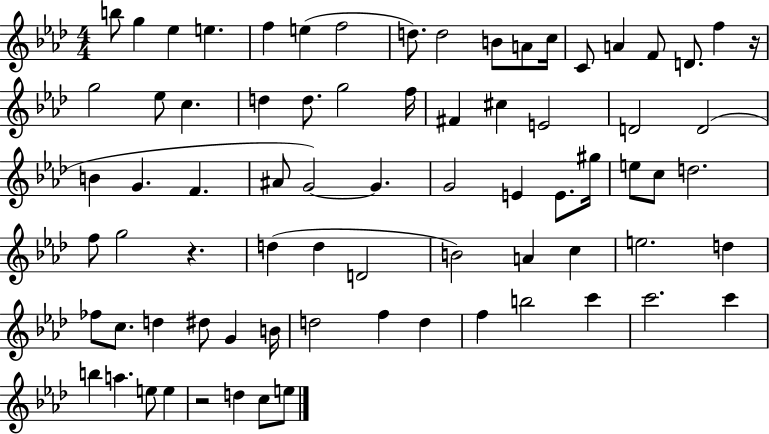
{
  \clef treble
  \numericTimeSignature
  \time 4/4
  \key aes \major
  b''8 g''4 ees''4 e''4. | f''4 e''4( f''2 | d''8.) d''2 b'8 a'8 c''16 | c'8 a'4 f'8 d'8. f''4 r16 | \break g''2 ees''8 c''4. | d''4 d''8. g''2 f''16 | fis'4 cis''4 e'2 | d'2 d'2( | \break b'4 g'4. f'4. | ais'8 g'2~) g'4. | g'2 e'4 e'8. gis''16 | e''8 c''8 d''2. | \break f''8 g''2 r4. | d''4( d''4 d'2 | b'2) a'4 c''4 | e''2. d''4 | \break fes''8 c''8. d''4 dis''8 g'4 b'16 | d''2 f''4 d''4 | f''4 b''2 c'''4 | c'''2. c'''4 | \break b''4 a''4. e''8 e''4 | r2 d''4 c''8 e''8 | \bar "|."
}